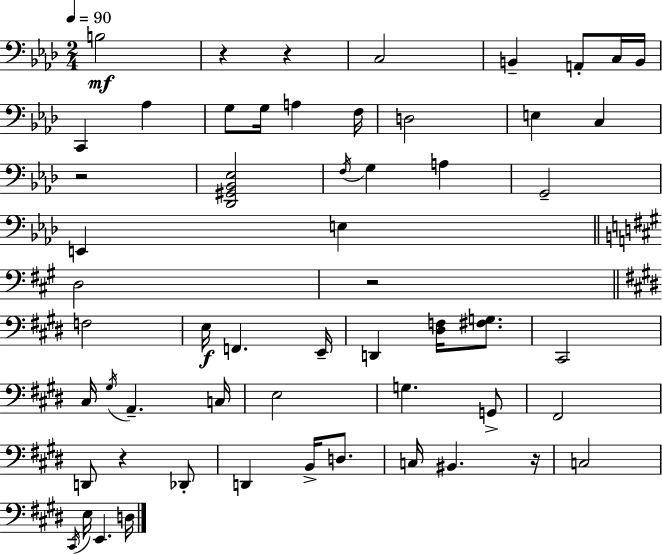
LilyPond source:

{
  \clef bass
  \numericTimeSignature
  \time 2/4
  \key f \minor
  \tempo 4 = 90
  b2\mf | r4 r4 | c2 | b,4-- a,8-. c16 b,16 | \break c,4 aes4 | g8 g16 a4 f16 | d2 | e4 c4 | \break r2 | <des, gis, bes, ees>2 | \acciaccatura { f16 } g4 a4 | g,2-- | \break e,4 e4 | \bar "||" \break \key a \major d2 | r2 | \bar "||" \break \key e \major f2 | e16\f f,4. e,16-- | d,4 <dis f>16 <fis g>8. | cis,2 | \break cis16 \acciaccatura { gis16 } a,4.-- c16 | e2 | g4. g,8-> | fis,2 | \break d,8 r4 des,8-. | d,4 b,16-> d8. | c16 bis,4. r16 | c2 | \break \acciaccatura { cis,16 } e16 e,4. d16 | \bar "|."
}